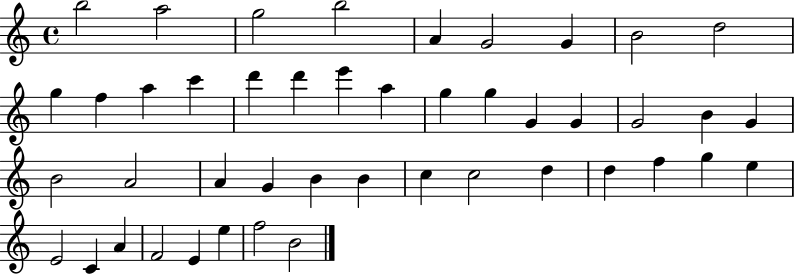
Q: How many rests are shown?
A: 0